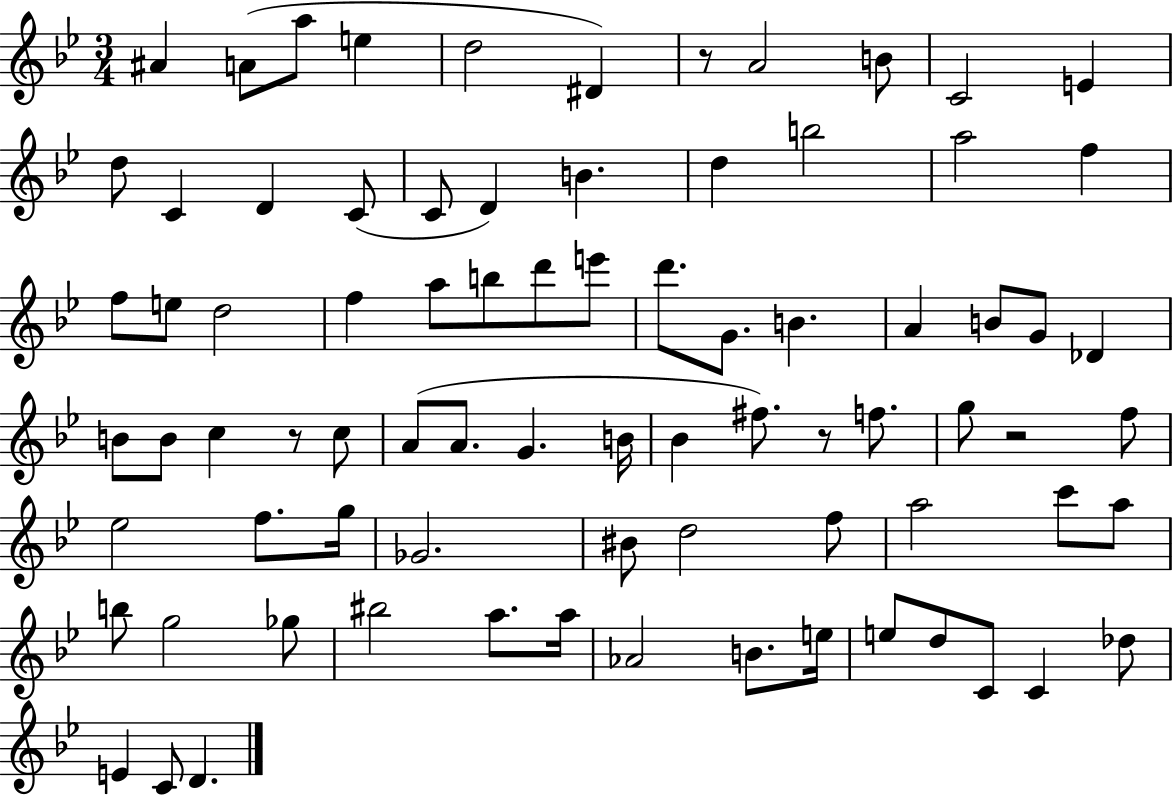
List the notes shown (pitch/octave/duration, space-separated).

A#4/q A4/e A5/e E5/q D5/h D#4/q R/e A4/h B4/e C4/h E4/q D5/e C4/q D4/q C4/e C4/e D4/q B4/q. D5/q B5/h A5/h F5/q F5/e E5/e D5/h F5/q A5/e B5/e D6/e E6/e D6/e. G4/e. B4/q. A4/q B4/e G4/e Db4/q B4/e B4/e C5/q R/e C5/e A4/e A4/e. G4/q. B4/s Bb4/q F#5/e. R/e F5/e. G5/e R/h F5/e Eb5/h F5/e. G5/s Gb4/h. B#4/e D5/h F5/e A5/h C6/e A5/e B5/e G5/h Gb5/e B#5/h A5/e. A5/s Ab4/h B4/e. E5/s E5/e D5/e C4/e C4/q Db5/e E4/q C4/e D4/q.